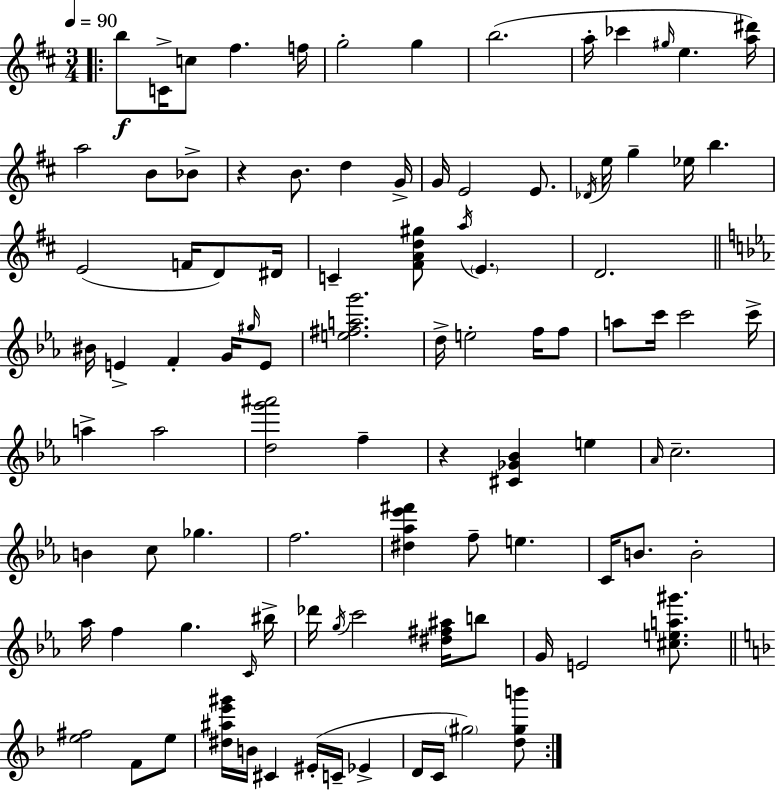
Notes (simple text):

B5/e C4/s C5/e F#5/q. F5/s G5/h G5/q B5/h. A5/s Cb6/q {G#5/s} E5/q. [A5,D#6]/s A5/h B4/e Bb4/e R/q B4/e. D5/q G4/s G4/s E4/h E4/e. {Db4/s} E5/s G5/q Eb5/s B5/q. E4/h F4/s D4/e D#4/s C4/q [F#4,A4,D5,G#5]/e {A5/s} E4/q. D4/h. B#4/s E4/q F4/q G4/s {G#5/s} E4/e [E5,F#5,A5,G6]/h. D5/s E5/h F5/s F5/e A5/e C6/s C6/h C6/s A5/q A5/h [D5,G6,A#6]/h F5/q R/q [C#4,Gb4,Bb4]/q E5/q {Ab4/s} C5/h. B4/q C5/e Gb5/q. F5/h. [D#5,Ab5,Eb6,F#6]/q F5/e E5/q. C4/s B4/e. B4/h Ab5/s F5/q G5/q. {C4/s} B#5/s Db6/s {G5/s} C6/h [D#5,F#5,A#5]/s B5/e G4/s E4/h [C#5,E5,A5,G#6]/e. [E5,F#5]/h F4/e E5/e [D#5,A#5,E6,G#6]/s B4/s C#4/q E#4/s C4/s Eb4/q D4/s C4/s G#5/h [D5,G#5,B6]/e